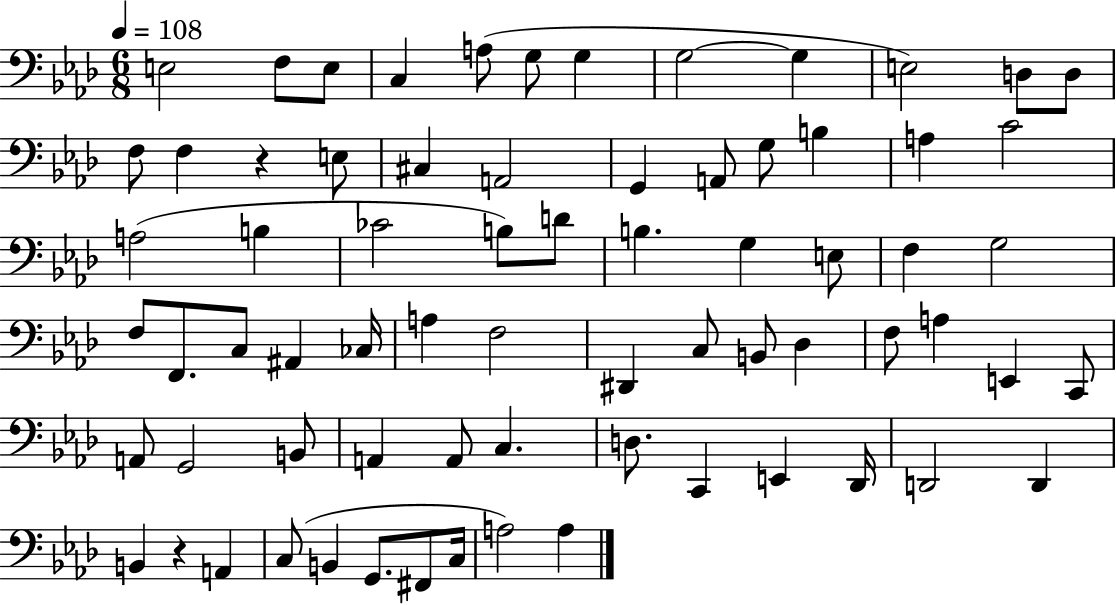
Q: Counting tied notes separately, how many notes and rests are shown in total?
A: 71